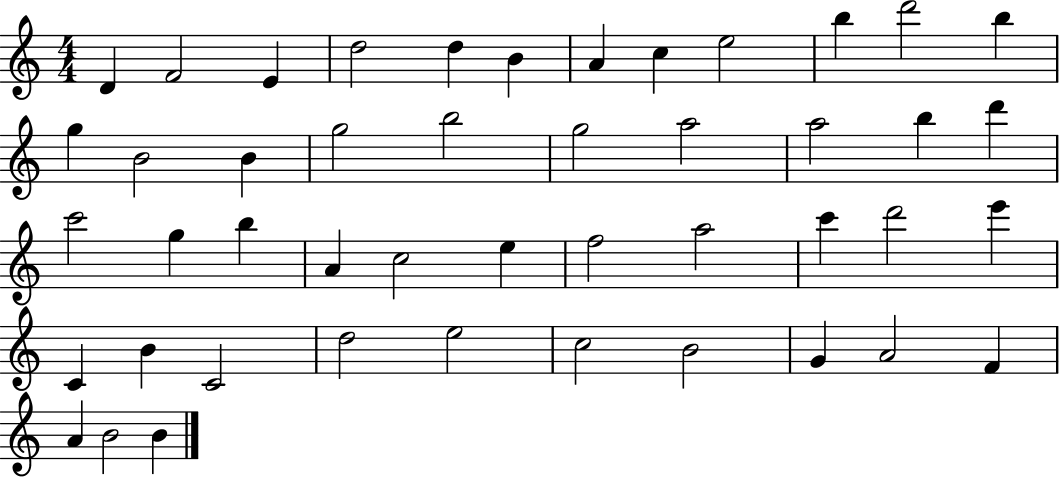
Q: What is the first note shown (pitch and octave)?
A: D4